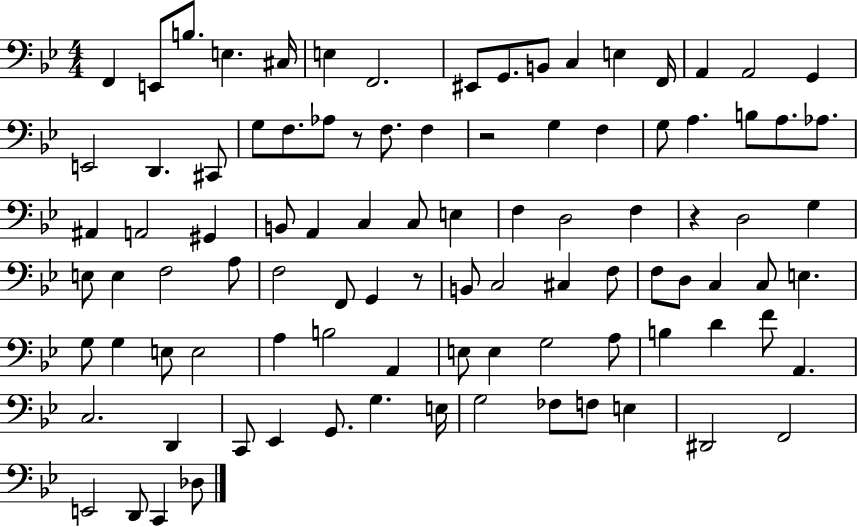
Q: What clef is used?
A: bass